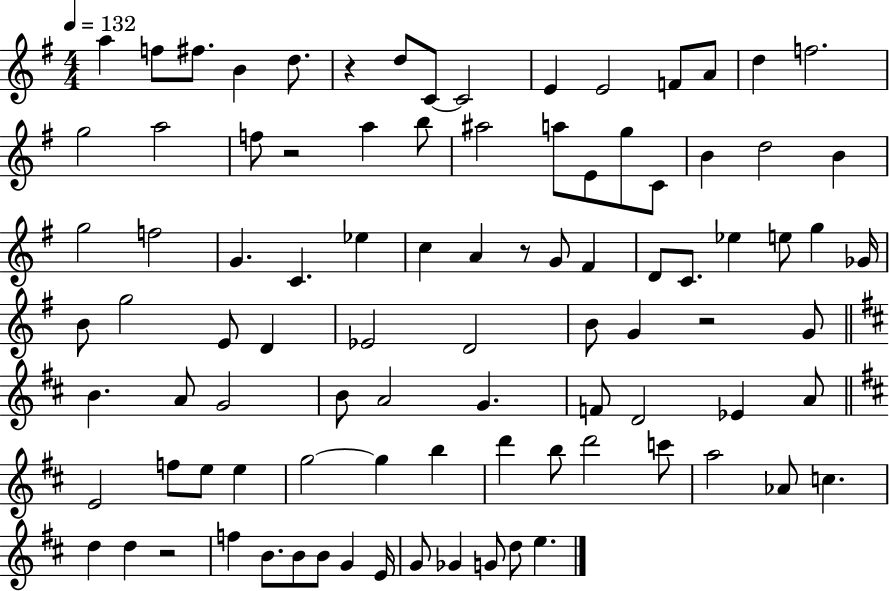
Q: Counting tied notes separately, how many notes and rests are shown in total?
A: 93